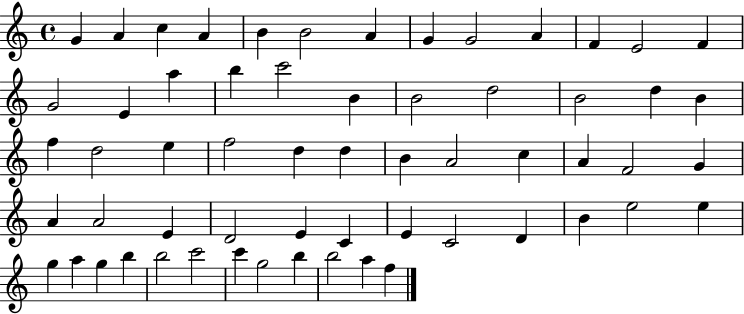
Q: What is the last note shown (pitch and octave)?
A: F5